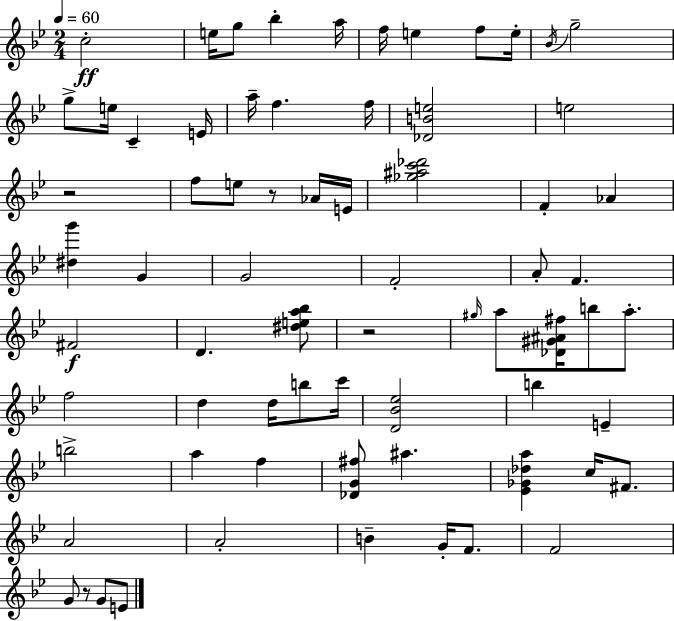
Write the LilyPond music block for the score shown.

{
  \clef treble
  \numericTimeSignature
  \time 2/4
  \key bes \major
  \tempo 4 = 60
  c''2-.\ff | e''16 g''8 bes''4-. a''16 | f''16 e''4 f''8 e''16-. | \acciaccatura { bes'16 } g''2-- | \break g''8-> e''16 c'4-- e'16 | a''16-- f''4. f''16 | <des' b' e''>2 | e''2 | \break r2 | f''8 e''8 r8 aes'16 e'16 | <ges'' ais'' c''' des'''>2 | f'4-. aes'4 | \break <dis'' g'''>4 g'4 | g'2 | f'2-. | a'8-. f'4. | \break fis'2\f | d'4. <dis'' e'' a'' bes''>8 | r2 | \grace { gis''16 } a''8 <des' gis' ais' fis''>16 b''8 a''8.-. | \break f''2 | d''4 d''16 b''8 c'''16 | <d' bes' ees''>2 | b''4 e'4-- | \break b''2-> | a''4 f''4 | <des' g' fis''>8 ais''4. | <ees' ges' des'' a''>4 c''16 fis'8. | \break a'2 | a'2-. | b'4-- g'16-. f'8. | f'2 | \break g'8 r8 g'8 e'8 | \bar "|."
}